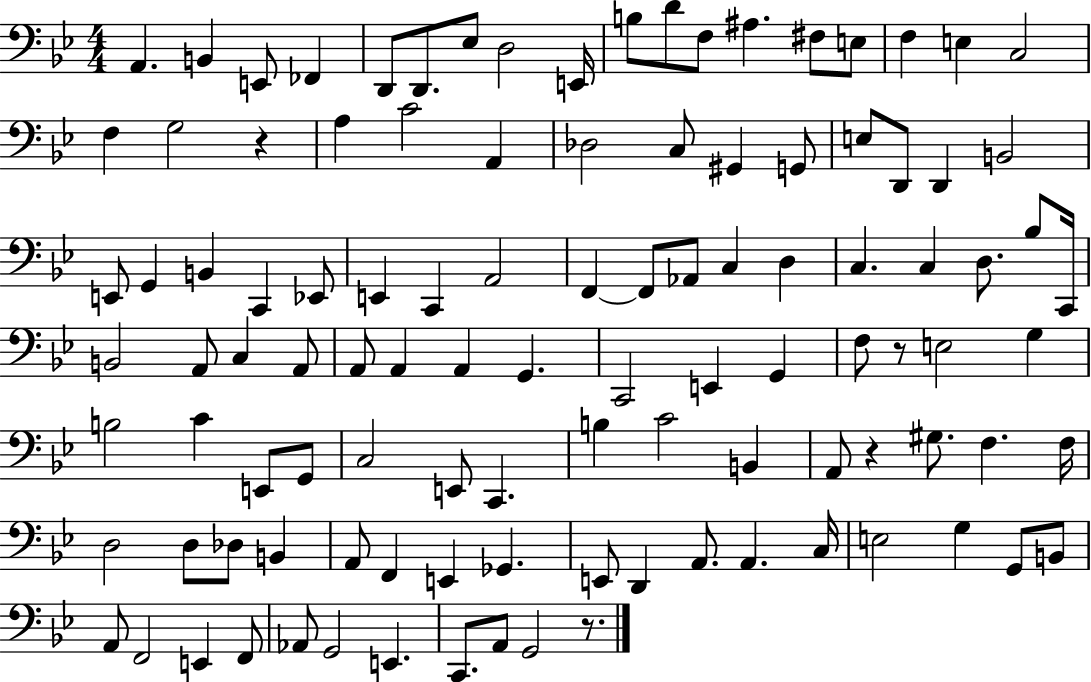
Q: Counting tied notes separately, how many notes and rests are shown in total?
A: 108